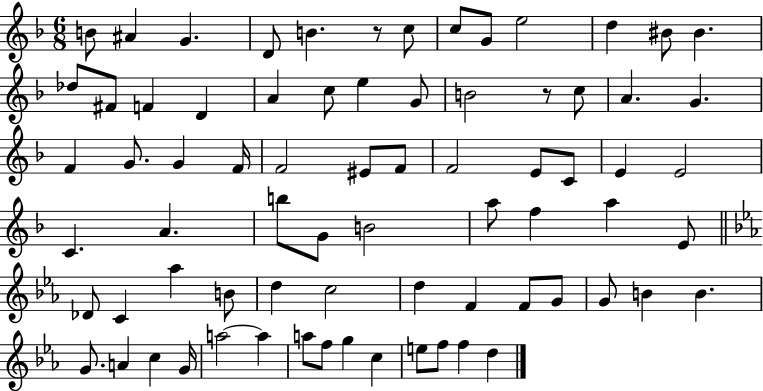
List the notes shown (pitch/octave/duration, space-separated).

B4/e A#4/q G4/q. D4/e B4/q. R/e C5/e C5/e G4/e E5/h D5/q B#4/e B#4/q. Db5/e F#4/e F4/q D4/q A4/q C5/e E5/q G4/e B4/h R/e C5/e A4/q. G4/q. F4/q G4/e. G4/q F4/s F4/h E#4/e F4/e F4/h E4/e C4/e E4/q E4/h C4/q. A4/q. B5/e G4/e B4/h A5/e F5/q A5/q E4/e Db4/e C4/q Ab5/q B4/e D5/q C5/h D5/q F4/q F4/e G4/e G4/e B4/q B4/q. G4/e. A4/q C5/q G4/s A5/h A5/q A5/e F5/e G5/q C5/q E5/e F5/e F5/q D5/q